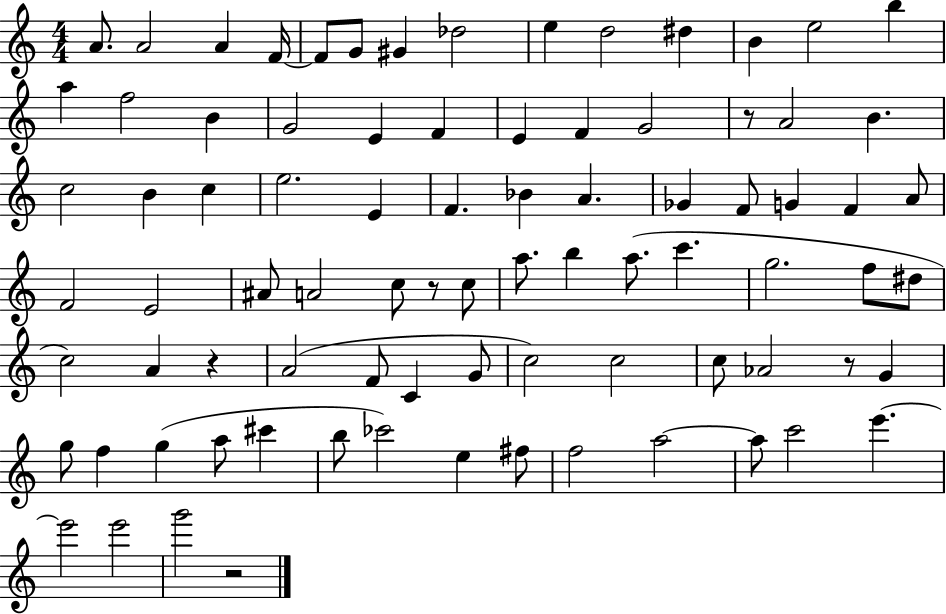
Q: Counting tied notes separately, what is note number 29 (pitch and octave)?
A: E5